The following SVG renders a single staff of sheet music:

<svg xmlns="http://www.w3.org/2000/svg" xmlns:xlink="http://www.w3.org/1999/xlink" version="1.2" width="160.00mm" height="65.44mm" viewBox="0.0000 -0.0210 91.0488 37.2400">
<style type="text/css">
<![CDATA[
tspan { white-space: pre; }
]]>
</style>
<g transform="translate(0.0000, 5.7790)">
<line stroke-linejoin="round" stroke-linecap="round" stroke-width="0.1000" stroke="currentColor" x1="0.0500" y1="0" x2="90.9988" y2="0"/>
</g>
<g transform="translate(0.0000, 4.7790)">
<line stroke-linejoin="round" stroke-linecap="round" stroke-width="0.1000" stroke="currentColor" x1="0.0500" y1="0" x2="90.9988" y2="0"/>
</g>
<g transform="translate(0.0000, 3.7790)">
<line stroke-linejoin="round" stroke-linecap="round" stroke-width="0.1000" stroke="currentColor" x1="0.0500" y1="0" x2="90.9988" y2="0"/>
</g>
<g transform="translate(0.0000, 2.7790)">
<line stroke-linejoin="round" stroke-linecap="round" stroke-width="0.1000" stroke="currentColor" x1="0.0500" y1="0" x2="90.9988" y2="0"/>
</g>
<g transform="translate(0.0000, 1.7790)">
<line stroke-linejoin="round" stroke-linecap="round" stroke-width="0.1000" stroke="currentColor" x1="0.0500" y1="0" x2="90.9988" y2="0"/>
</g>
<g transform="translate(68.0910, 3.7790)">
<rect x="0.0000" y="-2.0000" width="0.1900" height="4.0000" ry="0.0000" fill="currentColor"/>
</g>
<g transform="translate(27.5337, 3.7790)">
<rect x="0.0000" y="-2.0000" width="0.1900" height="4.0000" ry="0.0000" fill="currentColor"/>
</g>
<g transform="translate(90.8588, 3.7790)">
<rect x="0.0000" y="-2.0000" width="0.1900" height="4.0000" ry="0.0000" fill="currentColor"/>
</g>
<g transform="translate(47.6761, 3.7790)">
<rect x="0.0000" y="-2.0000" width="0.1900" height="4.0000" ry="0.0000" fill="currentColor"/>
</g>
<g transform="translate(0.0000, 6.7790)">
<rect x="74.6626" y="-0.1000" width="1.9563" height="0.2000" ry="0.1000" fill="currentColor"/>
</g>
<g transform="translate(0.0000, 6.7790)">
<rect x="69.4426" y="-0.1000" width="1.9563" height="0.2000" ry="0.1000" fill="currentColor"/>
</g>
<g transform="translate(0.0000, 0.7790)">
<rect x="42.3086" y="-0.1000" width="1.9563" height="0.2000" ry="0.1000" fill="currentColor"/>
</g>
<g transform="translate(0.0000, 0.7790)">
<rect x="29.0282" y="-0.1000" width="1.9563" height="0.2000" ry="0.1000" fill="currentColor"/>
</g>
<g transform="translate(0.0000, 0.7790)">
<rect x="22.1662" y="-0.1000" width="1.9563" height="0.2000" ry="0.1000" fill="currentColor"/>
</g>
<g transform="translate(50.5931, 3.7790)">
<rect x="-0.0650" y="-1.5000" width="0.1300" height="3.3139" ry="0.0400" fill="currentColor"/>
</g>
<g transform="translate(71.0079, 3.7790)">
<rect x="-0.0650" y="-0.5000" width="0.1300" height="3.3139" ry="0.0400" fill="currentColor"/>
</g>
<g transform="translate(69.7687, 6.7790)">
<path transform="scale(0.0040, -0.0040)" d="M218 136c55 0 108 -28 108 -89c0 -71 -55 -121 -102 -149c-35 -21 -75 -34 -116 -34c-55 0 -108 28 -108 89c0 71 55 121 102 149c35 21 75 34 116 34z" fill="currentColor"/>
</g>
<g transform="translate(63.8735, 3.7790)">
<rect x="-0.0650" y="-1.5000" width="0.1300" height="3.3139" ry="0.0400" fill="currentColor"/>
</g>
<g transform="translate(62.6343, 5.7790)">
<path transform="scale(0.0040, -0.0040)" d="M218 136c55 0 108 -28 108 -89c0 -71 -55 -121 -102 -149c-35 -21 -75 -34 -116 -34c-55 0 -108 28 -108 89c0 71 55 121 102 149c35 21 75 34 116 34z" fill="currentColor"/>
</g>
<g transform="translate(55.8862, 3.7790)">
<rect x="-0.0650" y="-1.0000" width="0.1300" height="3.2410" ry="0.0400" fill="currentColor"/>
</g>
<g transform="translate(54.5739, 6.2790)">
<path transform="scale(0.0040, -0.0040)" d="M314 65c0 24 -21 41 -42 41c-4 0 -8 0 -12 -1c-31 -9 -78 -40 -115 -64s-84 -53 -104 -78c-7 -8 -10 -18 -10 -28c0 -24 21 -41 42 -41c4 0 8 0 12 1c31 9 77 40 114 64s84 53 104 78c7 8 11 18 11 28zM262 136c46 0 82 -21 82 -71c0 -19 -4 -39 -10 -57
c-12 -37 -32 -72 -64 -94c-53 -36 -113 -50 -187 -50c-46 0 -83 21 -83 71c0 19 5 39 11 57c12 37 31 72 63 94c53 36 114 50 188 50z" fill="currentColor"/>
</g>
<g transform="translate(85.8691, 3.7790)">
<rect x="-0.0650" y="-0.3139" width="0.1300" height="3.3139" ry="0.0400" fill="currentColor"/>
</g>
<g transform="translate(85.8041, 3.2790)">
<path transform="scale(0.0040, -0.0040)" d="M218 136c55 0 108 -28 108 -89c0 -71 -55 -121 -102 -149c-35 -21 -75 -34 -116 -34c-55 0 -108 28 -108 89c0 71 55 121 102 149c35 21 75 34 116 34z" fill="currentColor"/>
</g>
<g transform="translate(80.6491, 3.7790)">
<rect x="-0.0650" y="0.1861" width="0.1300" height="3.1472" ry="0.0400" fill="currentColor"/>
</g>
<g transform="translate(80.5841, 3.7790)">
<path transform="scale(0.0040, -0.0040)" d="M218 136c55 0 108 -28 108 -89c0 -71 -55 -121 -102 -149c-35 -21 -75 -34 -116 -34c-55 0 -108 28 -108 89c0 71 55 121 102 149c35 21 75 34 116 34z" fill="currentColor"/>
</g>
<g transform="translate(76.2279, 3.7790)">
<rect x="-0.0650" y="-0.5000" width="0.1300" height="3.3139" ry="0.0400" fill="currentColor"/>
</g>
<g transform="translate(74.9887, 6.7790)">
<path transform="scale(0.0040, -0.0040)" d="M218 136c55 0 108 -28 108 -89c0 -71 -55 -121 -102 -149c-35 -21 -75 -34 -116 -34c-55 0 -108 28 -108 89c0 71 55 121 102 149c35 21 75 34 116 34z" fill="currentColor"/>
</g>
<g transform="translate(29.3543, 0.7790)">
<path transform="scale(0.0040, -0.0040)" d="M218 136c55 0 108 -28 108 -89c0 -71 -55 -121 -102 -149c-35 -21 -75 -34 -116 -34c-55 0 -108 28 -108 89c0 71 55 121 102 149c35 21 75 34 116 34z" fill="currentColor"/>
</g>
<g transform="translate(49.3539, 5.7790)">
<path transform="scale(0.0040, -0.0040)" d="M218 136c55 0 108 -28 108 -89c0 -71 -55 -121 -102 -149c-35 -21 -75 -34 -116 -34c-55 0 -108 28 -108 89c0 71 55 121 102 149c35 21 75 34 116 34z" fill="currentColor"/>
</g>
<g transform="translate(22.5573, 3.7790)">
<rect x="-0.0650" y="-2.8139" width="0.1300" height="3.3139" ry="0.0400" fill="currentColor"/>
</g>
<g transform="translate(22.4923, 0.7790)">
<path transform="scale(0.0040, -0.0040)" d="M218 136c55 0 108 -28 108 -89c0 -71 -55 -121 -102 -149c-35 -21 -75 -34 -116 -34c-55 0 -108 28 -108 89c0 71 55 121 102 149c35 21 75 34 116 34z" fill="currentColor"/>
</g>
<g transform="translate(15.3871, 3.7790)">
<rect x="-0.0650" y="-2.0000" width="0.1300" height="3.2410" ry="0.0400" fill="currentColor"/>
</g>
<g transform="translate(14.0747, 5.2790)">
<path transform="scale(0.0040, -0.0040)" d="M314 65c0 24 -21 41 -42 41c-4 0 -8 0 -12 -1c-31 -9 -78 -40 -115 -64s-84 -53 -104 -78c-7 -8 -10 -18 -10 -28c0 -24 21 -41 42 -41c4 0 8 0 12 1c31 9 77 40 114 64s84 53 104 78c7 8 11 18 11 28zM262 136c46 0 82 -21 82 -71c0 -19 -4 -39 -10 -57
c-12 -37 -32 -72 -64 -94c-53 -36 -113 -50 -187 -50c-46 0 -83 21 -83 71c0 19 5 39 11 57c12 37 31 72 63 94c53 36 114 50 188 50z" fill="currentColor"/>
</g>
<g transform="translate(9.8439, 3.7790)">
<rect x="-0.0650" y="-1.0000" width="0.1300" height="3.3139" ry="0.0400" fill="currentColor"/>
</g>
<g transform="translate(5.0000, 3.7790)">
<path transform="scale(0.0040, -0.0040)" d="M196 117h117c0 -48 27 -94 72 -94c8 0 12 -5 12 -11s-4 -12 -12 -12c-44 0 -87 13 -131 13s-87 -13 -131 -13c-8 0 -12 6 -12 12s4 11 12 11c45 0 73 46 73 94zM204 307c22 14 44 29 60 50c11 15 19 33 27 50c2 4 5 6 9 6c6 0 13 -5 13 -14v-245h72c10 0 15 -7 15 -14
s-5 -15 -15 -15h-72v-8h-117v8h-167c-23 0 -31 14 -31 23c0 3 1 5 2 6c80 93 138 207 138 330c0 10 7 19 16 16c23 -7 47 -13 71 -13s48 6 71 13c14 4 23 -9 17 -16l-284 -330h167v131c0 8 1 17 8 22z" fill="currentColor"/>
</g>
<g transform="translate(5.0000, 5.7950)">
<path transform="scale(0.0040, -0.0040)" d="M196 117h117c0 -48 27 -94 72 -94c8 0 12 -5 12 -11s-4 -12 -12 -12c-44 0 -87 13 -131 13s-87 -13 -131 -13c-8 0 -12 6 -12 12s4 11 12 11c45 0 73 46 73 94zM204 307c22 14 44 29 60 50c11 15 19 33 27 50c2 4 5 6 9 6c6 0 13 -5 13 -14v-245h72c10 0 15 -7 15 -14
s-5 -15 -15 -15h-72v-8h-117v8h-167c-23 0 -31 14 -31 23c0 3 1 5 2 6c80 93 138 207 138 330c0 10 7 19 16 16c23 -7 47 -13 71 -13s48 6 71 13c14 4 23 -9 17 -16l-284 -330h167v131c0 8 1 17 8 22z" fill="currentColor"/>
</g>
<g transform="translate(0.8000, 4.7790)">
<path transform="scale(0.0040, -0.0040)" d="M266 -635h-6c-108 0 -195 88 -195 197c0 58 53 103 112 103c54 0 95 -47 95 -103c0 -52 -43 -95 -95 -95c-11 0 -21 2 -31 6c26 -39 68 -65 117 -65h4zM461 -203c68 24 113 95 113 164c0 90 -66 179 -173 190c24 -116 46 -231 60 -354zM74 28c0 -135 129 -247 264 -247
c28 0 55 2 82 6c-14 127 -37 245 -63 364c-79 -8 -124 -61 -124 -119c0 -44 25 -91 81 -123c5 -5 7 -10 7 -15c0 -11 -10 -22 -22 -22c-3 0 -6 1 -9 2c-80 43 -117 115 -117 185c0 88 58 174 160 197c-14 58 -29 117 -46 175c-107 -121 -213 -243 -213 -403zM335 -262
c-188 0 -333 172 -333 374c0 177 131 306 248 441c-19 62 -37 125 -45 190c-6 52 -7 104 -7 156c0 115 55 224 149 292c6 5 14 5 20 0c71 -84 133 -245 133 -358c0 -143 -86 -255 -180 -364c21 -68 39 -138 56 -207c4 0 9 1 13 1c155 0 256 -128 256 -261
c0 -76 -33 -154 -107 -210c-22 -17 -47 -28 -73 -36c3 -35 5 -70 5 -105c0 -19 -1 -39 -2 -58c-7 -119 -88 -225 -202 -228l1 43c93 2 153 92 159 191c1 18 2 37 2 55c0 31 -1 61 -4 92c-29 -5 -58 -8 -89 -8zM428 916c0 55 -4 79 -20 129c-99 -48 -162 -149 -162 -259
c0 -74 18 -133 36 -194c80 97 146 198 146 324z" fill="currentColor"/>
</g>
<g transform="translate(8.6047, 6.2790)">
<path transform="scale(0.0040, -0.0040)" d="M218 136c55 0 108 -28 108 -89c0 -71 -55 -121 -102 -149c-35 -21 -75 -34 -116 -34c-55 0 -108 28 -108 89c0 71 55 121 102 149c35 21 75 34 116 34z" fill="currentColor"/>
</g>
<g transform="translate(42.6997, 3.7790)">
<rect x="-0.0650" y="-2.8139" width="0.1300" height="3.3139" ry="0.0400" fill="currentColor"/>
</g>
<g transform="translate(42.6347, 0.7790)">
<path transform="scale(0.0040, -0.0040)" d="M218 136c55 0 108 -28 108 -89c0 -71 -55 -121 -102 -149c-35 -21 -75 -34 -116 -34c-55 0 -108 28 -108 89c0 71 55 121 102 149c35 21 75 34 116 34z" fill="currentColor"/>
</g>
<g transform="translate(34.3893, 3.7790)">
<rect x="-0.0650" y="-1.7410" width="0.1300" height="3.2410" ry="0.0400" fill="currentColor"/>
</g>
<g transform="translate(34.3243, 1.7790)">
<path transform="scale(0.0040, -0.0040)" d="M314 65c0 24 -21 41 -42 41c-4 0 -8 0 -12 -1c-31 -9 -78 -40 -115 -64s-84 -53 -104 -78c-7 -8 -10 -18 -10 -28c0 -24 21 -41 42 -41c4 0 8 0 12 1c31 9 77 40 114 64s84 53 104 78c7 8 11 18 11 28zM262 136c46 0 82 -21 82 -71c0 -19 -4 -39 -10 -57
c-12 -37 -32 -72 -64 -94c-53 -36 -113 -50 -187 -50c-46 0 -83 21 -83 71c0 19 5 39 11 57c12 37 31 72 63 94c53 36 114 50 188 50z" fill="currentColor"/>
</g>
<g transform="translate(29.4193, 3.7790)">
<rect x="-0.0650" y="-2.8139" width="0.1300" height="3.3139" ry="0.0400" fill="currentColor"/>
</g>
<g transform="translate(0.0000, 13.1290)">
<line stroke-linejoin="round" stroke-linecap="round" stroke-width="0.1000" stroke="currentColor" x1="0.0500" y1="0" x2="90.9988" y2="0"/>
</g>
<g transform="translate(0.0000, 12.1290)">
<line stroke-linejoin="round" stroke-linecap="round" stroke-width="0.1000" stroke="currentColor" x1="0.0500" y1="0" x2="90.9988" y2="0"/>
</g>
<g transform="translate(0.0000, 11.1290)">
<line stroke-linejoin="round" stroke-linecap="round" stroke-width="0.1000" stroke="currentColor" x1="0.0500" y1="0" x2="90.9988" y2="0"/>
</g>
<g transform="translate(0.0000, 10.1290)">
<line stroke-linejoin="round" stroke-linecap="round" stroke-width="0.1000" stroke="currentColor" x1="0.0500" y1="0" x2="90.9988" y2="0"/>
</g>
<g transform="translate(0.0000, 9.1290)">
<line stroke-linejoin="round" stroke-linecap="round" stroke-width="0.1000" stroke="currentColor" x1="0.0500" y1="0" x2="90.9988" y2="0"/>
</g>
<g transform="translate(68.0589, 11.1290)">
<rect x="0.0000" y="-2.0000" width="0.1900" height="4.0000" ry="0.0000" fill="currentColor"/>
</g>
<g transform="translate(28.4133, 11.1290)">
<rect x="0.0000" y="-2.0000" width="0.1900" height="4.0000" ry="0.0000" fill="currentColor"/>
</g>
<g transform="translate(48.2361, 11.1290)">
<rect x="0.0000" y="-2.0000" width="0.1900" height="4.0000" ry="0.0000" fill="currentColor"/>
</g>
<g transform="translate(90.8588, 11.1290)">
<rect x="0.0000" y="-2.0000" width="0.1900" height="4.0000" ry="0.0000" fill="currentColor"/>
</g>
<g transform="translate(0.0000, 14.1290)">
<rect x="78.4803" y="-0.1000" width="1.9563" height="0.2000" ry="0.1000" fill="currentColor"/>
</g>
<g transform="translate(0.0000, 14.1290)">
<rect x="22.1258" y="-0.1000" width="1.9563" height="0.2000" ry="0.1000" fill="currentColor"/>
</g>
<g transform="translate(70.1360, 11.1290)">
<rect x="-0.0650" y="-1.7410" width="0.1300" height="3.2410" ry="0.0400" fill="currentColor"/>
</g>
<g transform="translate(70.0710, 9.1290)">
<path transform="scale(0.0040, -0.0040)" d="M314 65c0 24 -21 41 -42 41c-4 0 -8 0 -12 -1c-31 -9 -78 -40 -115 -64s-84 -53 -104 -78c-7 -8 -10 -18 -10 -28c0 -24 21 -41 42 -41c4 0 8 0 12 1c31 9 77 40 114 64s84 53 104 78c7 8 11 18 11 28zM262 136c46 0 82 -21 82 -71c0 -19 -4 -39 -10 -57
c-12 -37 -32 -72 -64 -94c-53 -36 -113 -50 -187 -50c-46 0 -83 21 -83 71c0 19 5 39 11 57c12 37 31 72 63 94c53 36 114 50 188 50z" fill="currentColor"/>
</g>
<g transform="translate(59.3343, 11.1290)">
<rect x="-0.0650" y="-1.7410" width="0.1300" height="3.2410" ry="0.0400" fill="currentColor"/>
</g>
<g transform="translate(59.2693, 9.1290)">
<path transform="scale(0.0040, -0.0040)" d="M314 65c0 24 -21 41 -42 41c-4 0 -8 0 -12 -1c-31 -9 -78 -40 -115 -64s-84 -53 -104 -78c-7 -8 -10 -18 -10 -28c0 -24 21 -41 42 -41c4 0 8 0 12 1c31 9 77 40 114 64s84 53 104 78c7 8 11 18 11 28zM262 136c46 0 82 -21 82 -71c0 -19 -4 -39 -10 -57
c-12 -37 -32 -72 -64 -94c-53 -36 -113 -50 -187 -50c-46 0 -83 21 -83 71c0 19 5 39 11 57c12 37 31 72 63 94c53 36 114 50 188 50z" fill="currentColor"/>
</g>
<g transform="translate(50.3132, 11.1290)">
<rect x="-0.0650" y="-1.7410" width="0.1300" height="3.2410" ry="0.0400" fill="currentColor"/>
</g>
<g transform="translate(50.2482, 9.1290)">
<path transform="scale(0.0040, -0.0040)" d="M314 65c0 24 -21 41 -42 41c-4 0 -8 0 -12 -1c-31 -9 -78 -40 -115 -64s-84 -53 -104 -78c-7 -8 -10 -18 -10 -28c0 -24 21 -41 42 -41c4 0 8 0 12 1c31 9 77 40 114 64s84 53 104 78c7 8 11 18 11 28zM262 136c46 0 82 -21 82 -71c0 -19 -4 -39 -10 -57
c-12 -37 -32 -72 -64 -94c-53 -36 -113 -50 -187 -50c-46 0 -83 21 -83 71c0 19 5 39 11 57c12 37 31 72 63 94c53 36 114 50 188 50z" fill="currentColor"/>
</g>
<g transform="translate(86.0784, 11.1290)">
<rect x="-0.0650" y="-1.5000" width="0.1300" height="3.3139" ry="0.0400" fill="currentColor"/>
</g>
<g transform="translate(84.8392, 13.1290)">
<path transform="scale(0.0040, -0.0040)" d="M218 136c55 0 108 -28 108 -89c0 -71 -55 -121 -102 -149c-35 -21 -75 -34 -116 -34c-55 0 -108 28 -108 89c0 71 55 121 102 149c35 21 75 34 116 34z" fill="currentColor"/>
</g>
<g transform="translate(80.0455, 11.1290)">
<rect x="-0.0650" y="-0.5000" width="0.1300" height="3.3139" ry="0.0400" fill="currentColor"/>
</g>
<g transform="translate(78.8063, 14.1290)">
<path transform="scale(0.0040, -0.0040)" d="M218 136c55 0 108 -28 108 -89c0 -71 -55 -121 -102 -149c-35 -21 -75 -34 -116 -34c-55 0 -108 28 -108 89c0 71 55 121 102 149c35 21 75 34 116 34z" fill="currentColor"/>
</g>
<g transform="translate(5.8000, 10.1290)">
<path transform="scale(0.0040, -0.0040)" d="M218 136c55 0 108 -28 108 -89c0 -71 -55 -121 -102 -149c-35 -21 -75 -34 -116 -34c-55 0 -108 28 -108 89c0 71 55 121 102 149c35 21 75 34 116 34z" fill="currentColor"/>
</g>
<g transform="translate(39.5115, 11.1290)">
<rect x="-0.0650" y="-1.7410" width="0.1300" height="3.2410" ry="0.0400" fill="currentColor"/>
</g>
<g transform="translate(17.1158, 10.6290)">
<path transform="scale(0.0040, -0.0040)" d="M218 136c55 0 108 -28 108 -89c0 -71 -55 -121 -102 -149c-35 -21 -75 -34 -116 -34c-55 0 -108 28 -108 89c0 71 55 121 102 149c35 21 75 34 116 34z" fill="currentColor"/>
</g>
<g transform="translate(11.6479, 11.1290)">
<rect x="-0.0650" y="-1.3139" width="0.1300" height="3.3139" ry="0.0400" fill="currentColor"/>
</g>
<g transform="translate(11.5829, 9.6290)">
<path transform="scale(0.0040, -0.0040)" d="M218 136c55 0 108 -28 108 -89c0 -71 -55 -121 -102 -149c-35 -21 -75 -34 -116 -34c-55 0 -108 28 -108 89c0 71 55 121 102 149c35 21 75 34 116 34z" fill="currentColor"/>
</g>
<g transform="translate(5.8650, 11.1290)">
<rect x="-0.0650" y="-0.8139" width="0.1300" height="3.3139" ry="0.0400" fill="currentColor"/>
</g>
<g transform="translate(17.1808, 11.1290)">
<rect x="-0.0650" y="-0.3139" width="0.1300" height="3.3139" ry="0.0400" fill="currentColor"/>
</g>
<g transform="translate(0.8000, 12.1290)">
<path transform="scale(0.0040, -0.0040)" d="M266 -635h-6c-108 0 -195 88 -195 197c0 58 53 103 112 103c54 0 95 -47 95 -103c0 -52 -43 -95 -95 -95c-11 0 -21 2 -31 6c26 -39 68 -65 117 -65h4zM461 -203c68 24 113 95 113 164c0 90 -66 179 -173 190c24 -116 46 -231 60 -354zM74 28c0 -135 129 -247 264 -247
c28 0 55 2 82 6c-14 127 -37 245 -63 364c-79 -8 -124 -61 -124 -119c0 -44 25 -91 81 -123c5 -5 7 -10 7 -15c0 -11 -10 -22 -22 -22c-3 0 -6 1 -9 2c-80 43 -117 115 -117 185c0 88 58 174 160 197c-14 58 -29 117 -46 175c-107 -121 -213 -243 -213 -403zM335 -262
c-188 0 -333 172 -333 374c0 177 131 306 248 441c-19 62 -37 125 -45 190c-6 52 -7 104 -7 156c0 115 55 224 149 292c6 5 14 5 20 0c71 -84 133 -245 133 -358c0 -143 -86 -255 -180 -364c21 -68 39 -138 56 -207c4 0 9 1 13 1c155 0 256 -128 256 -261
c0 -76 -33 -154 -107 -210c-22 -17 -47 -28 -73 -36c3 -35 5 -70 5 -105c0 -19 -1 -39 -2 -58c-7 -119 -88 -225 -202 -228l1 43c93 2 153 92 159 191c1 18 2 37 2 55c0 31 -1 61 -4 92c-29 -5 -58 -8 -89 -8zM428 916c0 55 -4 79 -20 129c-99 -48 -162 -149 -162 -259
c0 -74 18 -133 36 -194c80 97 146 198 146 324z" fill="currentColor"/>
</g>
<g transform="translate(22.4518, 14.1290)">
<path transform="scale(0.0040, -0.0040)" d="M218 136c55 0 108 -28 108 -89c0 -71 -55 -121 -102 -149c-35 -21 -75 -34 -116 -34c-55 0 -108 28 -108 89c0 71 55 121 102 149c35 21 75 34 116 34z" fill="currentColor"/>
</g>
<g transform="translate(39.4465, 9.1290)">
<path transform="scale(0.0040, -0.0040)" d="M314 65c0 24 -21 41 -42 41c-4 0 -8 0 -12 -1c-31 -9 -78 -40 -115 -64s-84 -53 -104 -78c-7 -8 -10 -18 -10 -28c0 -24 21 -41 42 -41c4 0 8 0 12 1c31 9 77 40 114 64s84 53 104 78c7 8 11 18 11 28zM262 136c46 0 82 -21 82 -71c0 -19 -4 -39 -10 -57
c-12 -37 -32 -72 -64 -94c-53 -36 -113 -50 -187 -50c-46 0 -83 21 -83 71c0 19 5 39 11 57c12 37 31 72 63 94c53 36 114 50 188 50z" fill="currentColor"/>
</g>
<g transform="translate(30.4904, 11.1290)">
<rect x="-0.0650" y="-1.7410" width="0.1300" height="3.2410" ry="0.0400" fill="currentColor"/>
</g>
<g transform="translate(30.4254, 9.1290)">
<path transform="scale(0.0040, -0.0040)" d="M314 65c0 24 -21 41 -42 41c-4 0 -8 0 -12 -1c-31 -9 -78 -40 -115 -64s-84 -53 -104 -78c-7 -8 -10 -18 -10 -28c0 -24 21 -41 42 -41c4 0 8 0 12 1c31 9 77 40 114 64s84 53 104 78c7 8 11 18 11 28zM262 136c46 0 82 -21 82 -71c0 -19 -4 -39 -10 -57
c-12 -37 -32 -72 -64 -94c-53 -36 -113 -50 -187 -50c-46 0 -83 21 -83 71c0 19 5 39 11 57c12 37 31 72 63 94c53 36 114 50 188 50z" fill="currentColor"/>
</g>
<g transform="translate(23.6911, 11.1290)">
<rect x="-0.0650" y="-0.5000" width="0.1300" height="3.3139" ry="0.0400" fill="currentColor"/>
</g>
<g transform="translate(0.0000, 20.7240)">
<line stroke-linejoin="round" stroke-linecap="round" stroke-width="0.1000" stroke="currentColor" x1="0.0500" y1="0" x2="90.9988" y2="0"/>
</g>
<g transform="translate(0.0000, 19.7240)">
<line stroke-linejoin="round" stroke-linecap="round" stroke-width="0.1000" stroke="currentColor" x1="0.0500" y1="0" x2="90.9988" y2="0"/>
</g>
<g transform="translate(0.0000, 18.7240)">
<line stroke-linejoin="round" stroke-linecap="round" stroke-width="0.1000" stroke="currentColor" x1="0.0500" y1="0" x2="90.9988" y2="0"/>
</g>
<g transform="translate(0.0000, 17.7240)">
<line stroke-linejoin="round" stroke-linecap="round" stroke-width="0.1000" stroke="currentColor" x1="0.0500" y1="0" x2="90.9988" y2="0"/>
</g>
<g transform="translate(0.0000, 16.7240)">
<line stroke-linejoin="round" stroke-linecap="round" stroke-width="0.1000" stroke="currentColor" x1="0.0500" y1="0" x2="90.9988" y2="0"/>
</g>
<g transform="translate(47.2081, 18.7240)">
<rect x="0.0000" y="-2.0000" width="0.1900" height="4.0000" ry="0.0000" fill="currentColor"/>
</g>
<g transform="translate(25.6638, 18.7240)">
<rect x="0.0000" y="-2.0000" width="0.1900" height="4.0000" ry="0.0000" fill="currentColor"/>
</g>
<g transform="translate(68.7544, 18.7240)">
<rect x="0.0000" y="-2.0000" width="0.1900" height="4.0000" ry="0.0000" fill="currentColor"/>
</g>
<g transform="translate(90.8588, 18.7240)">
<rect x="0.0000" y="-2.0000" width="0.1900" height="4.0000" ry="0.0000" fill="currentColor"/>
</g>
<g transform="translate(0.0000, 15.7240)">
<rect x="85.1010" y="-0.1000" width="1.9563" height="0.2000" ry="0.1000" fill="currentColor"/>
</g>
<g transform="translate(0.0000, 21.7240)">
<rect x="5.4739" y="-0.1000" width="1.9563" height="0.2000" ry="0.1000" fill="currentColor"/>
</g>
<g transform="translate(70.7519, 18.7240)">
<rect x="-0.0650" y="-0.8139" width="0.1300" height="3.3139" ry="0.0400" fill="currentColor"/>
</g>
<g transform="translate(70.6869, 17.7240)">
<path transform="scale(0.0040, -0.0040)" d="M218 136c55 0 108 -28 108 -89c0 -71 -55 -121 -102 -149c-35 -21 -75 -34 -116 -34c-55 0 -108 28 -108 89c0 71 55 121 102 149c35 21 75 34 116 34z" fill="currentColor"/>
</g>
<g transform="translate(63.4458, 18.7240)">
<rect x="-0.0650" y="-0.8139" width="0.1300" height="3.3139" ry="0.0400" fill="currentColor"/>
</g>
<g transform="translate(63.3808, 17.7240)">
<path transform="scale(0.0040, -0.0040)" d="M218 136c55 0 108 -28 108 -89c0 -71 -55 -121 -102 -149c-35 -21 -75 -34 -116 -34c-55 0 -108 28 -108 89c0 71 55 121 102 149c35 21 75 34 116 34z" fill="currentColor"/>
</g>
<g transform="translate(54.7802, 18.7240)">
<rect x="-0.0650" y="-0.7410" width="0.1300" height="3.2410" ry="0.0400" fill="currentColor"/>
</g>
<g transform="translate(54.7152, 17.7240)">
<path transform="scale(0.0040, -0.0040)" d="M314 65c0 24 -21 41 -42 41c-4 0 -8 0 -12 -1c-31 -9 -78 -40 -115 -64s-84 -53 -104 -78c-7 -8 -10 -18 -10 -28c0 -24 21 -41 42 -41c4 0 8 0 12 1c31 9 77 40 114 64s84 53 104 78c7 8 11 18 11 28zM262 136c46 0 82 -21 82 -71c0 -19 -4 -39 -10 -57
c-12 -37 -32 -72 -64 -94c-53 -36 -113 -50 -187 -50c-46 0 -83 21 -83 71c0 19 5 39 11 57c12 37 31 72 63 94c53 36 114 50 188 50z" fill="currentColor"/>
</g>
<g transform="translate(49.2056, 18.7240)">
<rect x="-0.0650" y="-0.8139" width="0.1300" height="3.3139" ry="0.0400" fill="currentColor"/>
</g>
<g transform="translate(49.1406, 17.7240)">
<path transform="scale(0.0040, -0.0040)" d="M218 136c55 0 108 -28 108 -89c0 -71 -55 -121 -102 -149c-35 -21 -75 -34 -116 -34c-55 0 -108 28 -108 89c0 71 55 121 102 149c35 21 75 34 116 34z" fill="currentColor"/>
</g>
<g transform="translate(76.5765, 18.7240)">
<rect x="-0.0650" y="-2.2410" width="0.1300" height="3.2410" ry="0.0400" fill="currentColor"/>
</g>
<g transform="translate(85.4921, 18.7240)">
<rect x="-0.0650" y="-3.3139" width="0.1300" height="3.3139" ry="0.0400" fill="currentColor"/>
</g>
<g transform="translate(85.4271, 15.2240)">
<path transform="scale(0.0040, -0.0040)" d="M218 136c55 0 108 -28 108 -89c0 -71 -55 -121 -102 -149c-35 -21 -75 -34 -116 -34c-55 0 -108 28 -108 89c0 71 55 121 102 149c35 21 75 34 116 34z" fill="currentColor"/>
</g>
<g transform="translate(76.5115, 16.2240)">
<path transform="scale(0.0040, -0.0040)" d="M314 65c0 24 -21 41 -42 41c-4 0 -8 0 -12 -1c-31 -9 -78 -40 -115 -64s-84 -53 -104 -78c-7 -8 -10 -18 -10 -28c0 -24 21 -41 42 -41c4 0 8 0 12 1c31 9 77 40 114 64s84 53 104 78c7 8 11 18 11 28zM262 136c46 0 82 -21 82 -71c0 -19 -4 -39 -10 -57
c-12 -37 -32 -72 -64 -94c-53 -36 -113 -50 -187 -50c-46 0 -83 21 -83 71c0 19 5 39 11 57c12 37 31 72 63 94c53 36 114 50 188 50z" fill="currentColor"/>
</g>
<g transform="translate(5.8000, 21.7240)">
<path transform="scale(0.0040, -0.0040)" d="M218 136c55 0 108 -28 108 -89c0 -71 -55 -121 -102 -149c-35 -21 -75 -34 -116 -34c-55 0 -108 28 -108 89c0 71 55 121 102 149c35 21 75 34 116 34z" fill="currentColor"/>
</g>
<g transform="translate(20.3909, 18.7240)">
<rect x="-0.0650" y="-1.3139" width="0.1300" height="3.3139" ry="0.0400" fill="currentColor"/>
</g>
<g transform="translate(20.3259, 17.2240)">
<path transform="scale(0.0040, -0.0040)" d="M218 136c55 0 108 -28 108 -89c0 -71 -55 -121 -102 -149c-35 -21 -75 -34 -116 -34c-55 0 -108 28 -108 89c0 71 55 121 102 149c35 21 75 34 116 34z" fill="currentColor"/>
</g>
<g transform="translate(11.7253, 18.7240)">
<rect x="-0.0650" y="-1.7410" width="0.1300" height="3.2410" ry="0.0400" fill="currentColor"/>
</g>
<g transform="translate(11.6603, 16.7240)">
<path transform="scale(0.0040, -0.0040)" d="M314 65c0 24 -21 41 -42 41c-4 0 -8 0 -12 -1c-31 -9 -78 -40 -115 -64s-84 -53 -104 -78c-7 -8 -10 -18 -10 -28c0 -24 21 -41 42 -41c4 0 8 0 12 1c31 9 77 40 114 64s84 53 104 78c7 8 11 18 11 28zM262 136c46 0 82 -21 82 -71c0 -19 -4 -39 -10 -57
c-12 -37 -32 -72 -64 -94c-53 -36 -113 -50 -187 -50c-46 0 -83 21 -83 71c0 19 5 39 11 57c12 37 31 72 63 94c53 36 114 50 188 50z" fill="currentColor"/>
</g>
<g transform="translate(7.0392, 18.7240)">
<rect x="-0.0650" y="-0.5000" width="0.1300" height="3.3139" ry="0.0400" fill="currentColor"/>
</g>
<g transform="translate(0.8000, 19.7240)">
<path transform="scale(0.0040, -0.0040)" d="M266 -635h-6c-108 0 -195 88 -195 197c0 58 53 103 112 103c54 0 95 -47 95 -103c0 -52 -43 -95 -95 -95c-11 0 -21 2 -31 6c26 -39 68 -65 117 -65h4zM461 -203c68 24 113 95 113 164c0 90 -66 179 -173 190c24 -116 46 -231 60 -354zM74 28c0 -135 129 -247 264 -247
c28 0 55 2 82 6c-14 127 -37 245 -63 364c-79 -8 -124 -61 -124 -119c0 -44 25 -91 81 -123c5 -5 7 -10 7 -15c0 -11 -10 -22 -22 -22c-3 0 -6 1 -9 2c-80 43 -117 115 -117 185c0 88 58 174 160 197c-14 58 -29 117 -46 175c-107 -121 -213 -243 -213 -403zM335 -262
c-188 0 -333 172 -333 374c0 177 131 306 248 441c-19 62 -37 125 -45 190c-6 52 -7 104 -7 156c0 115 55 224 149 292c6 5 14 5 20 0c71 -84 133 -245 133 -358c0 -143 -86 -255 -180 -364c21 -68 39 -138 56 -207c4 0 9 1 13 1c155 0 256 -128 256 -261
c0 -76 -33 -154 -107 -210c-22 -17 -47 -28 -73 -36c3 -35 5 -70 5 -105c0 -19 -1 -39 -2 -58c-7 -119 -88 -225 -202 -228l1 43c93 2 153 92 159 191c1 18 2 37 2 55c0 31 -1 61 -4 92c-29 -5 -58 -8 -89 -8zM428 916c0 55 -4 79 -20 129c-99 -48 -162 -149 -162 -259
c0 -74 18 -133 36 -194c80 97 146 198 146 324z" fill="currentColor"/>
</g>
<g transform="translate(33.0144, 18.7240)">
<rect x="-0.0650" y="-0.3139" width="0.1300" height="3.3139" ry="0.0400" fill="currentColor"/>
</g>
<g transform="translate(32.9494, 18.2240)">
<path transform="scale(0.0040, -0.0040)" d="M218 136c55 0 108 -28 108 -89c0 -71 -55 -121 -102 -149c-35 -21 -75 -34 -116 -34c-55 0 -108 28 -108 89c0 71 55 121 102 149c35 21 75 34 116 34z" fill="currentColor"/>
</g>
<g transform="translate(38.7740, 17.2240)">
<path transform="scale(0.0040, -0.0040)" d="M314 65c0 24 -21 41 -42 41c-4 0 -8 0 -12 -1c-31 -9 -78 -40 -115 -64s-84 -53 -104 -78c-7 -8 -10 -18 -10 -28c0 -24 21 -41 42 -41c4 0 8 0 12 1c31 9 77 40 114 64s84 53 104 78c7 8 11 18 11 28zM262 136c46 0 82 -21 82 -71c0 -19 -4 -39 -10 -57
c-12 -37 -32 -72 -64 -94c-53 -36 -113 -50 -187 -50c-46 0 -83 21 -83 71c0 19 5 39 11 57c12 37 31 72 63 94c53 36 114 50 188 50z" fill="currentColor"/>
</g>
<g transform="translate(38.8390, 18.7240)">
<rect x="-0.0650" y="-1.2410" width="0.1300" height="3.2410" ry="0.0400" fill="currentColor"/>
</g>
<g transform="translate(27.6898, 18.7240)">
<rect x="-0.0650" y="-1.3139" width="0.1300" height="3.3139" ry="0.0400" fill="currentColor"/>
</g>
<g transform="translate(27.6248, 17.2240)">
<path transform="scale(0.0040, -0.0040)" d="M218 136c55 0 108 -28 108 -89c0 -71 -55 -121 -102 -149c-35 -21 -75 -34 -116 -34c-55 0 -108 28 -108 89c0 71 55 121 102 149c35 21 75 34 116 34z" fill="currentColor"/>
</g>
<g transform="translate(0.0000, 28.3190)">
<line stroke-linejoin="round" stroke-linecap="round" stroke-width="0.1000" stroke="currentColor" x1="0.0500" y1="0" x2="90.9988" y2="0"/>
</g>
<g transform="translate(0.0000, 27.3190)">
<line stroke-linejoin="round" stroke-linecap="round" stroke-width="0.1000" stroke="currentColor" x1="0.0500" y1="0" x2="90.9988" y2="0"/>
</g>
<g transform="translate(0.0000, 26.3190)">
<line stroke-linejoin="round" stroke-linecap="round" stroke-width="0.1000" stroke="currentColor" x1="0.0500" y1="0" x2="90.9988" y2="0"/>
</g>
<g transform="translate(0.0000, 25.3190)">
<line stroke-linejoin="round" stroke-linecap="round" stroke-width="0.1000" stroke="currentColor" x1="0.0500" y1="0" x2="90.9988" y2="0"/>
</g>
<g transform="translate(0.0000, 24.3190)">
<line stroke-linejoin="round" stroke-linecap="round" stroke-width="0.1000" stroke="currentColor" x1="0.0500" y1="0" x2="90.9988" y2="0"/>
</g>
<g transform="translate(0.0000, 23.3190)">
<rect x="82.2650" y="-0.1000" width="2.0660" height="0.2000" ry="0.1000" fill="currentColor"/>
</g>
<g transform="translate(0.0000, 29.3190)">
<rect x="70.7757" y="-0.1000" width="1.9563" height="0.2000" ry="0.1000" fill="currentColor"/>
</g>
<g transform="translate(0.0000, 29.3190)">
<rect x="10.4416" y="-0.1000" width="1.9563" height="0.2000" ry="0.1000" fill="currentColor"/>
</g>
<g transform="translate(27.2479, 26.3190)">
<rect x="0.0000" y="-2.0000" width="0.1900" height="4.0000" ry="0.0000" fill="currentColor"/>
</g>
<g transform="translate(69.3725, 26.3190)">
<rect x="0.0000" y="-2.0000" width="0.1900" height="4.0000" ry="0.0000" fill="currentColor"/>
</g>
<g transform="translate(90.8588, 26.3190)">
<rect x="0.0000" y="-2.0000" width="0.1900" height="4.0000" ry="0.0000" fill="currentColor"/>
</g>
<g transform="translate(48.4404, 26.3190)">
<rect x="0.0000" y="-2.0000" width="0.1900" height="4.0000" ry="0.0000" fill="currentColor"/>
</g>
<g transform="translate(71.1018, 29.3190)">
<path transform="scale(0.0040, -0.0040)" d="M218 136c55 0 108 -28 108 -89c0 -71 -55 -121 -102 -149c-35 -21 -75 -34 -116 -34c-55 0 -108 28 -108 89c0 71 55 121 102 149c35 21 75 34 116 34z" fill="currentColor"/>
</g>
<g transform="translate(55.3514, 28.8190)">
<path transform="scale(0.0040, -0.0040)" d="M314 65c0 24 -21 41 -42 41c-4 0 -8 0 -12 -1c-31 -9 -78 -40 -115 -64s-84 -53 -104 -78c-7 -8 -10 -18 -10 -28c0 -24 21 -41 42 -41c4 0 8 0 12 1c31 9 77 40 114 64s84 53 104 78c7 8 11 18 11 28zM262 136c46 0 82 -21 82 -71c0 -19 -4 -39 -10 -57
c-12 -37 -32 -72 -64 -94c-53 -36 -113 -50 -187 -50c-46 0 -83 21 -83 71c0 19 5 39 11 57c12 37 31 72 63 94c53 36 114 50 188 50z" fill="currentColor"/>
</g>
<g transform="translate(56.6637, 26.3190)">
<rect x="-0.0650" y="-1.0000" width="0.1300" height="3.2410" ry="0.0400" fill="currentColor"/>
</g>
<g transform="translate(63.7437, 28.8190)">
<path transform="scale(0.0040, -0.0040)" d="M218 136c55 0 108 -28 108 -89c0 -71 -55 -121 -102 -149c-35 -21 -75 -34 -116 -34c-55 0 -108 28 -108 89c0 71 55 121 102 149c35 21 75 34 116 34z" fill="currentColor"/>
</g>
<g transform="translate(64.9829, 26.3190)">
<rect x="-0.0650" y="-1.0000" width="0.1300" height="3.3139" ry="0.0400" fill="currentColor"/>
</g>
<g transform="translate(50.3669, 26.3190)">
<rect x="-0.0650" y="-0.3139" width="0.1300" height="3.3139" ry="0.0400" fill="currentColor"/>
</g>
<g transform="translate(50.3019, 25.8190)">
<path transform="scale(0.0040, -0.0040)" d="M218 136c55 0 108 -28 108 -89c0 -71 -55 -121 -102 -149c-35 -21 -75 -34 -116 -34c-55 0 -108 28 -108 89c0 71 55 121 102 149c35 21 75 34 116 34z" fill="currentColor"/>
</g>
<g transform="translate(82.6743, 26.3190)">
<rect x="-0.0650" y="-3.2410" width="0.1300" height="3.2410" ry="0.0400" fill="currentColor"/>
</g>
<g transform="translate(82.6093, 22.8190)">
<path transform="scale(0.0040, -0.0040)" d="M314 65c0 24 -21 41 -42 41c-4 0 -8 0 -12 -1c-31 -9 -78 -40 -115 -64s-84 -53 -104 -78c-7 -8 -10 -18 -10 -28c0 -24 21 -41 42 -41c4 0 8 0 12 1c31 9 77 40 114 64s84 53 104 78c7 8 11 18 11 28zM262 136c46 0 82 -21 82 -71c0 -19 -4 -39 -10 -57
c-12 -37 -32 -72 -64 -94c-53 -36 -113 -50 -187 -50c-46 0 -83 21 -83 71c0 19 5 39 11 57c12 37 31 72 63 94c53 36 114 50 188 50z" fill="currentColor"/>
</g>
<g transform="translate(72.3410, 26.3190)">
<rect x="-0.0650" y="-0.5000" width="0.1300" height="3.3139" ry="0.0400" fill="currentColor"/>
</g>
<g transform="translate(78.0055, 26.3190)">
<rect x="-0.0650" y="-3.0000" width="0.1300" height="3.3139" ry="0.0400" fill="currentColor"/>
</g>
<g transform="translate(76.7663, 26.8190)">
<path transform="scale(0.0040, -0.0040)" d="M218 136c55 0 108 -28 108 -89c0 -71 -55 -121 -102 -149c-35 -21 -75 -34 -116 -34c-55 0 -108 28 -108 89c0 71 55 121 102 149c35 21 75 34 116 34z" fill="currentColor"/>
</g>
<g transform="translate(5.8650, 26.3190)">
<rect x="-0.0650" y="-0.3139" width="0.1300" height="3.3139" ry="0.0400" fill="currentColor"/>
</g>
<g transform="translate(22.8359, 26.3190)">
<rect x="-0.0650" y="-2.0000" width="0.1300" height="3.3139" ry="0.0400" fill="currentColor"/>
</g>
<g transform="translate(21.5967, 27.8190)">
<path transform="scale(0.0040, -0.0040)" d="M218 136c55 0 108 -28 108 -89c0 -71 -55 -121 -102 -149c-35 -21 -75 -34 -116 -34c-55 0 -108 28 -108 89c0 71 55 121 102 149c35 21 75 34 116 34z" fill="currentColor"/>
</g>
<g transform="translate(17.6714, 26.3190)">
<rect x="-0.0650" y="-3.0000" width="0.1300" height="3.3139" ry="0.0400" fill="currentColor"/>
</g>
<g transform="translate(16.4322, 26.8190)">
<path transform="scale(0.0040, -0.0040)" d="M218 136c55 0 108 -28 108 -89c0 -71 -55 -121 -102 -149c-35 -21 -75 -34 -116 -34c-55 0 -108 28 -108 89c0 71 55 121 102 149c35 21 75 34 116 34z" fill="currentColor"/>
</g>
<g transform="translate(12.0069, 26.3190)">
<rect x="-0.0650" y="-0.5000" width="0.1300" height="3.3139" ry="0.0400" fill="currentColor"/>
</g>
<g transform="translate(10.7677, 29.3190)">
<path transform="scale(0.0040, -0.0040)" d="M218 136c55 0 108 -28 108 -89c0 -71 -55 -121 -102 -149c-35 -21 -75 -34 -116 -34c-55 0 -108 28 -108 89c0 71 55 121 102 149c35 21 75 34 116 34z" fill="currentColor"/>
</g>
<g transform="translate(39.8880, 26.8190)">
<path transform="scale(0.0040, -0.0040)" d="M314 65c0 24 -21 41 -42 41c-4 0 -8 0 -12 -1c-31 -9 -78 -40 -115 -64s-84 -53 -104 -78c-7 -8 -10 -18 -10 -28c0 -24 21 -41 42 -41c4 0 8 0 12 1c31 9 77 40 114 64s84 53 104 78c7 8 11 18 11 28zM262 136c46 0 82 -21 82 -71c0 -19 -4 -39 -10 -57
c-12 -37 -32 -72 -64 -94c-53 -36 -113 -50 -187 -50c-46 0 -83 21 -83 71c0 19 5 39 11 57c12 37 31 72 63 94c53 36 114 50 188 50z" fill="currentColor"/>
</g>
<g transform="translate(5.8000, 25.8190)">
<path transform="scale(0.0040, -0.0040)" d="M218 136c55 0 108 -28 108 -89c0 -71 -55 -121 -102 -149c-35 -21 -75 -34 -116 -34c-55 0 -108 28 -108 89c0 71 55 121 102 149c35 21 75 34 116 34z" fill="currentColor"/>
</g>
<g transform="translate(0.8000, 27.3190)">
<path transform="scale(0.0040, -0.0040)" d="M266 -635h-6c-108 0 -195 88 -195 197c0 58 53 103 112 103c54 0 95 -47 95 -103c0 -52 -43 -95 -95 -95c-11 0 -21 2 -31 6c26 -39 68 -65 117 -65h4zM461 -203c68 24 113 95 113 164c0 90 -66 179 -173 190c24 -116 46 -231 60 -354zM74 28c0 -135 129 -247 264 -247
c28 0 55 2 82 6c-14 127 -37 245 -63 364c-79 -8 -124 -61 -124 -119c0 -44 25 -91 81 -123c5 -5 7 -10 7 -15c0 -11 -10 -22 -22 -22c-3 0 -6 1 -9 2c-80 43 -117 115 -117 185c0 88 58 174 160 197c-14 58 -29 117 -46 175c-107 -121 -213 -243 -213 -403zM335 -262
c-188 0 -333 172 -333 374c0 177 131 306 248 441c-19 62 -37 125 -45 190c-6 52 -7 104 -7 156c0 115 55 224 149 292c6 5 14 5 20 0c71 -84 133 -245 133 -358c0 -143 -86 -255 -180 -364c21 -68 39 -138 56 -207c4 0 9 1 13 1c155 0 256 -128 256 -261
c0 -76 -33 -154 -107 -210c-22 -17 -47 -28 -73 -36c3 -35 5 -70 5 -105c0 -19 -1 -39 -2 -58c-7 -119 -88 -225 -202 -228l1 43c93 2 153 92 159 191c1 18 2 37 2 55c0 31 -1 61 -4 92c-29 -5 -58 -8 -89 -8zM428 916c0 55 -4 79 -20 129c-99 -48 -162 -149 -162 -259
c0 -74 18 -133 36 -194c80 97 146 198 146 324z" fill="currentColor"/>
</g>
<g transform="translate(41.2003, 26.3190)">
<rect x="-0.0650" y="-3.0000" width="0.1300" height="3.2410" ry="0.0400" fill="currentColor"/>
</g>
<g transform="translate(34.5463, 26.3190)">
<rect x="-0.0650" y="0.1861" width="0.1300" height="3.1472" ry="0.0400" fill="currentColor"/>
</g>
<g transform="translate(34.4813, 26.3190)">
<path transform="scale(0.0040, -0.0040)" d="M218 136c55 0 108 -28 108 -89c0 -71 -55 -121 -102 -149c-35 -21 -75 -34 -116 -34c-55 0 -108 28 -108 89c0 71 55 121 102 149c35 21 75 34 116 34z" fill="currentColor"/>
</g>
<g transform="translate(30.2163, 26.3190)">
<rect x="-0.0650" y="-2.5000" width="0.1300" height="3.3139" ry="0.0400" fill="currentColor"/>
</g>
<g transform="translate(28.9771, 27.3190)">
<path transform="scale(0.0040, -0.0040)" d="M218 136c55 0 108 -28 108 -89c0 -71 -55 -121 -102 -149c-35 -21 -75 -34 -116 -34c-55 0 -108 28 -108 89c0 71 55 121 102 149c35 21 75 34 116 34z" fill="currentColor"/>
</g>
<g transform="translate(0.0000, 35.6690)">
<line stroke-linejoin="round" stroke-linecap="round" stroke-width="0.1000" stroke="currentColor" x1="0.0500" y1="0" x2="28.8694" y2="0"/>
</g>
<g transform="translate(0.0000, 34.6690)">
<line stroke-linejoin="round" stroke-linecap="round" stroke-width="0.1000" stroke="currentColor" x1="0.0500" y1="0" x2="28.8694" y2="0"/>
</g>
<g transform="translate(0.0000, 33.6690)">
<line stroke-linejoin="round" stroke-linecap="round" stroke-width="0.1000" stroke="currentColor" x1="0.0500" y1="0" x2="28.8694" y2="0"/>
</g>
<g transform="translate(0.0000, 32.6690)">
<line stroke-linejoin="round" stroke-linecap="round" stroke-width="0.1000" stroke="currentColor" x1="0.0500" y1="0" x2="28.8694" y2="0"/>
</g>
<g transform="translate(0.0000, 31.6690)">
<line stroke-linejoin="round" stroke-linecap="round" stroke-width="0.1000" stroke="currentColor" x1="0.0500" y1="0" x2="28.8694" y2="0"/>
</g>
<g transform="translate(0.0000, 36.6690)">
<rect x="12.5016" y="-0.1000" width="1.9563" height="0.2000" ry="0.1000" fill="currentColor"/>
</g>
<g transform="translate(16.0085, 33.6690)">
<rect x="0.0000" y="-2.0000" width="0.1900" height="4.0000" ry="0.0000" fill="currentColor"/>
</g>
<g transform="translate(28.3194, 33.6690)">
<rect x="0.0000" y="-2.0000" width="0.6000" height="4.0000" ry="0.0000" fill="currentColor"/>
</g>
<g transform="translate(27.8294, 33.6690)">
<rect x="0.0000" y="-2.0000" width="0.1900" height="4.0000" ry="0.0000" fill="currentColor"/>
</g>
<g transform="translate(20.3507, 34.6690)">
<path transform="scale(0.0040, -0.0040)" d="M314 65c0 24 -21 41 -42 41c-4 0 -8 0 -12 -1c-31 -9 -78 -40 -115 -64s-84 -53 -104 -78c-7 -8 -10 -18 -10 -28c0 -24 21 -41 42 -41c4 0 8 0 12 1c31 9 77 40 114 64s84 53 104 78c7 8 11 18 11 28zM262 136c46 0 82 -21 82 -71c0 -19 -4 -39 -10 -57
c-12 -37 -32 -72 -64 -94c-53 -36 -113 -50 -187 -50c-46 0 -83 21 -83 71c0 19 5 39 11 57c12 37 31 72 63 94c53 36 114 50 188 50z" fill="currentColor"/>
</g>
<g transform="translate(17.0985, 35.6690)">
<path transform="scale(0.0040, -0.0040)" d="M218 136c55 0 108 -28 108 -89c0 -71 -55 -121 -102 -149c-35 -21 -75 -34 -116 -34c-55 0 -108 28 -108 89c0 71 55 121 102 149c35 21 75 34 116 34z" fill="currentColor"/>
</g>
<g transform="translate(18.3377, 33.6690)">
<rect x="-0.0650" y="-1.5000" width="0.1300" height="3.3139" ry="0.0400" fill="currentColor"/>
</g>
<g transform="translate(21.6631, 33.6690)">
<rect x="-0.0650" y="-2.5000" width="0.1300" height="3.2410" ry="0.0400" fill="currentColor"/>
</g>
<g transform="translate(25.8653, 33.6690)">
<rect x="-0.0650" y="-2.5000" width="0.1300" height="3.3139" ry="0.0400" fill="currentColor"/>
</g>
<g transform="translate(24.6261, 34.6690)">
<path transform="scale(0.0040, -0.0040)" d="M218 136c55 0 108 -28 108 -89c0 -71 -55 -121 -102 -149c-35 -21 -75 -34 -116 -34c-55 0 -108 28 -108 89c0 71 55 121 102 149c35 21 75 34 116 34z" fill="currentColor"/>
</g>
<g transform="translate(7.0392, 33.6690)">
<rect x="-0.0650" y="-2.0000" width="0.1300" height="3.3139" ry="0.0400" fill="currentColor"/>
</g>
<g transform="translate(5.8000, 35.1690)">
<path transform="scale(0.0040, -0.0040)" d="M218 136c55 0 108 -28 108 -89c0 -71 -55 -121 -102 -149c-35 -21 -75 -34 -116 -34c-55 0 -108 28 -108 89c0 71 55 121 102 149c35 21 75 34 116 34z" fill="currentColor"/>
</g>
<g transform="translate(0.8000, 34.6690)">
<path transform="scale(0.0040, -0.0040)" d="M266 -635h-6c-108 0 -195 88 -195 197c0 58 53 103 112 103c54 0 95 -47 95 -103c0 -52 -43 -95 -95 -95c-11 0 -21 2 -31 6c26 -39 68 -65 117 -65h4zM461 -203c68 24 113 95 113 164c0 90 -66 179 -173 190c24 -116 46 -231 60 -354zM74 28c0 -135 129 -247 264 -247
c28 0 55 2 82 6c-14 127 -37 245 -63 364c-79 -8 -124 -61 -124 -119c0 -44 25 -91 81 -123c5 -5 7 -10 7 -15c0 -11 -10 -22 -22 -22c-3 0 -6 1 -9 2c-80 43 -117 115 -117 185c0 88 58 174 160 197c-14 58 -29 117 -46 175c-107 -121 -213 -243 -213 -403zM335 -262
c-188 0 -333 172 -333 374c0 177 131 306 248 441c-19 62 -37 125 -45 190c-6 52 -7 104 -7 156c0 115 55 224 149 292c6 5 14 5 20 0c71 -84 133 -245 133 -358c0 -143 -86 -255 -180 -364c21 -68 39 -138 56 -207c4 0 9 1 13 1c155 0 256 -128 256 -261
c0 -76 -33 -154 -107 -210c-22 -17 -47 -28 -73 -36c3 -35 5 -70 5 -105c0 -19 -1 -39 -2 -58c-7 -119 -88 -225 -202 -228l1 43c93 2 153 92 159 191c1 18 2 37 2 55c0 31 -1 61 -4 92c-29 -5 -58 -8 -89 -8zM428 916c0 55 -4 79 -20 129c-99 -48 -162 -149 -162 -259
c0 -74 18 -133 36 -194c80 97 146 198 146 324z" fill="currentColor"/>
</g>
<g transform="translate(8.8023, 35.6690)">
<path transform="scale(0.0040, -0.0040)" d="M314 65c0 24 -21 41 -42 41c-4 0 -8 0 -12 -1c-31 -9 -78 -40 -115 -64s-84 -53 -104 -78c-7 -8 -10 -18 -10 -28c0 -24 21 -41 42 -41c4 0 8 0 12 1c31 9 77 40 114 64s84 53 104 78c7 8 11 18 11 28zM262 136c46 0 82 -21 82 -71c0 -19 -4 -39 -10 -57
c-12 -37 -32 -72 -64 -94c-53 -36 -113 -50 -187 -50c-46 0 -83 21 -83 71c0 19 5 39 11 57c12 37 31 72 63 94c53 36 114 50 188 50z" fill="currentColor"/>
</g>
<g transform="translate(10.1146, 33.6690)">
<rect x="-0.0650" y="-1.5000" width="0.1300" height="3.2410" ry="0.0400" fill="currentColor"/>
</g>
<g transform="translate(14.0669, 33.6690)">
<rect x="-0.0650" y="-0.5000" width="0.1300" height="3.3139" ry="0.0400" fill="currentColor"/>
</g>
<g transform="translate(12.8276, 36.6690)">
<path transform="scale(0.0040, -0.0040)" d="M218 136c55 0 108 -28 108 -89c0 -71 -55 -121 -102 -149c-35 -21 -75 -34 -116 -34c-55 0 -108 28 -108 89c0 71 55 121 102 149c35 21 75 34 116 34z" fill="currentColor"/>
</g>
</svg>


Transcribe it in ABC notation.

X:1
T:
M:4/4
L:1/8
K:C
D2 F4 a2 | a2 f4 a2 | E2 D4 E2 | C2 C2 B2 c2 |
d2 e2 c2 C2 | f4 f4 | f4 f4 | f4 C2 E2 |
C2 f4 e2 | e2 c2 e4 | d2 d4 d2 | d2 g4 b2 |
c2 C2 A2 F2 | G2 B2 A4 | c2 D4 D2 | C2 A2 b4 |
F2 E4 C2 | E2 G4 G2 |]